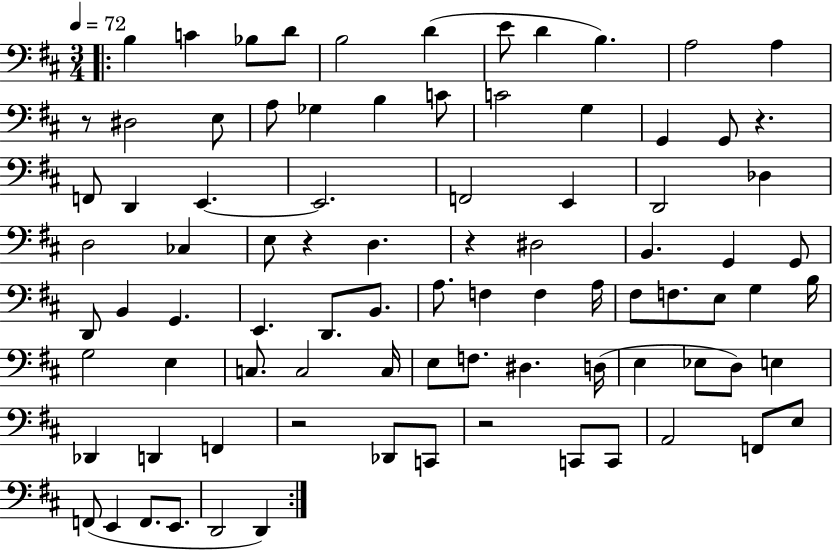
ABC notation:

X:1
T:
M:3/4
L:1/8
Q:1/4=72
K:D clef=bass
|: B,2 =C2 _B, D | B,4 (D2 | E D2 B,3) | A,4 A,2 |
z ^D,4 E, | A, _G,2 B,2 =C | =C4 G,2 | G,,2 G,, z3 |
=F,, D,,2 E,,3- | E,,6 | =F,,4 E,,2 | D,,4 _D,2 |
D,4 _C,2 | E, z2 D,3 | z2 ^D,4 | B,,3 G,,2 G,, |
D,, B,,2 G,,3 | E,,3 D,,3/2 B,,3/2 | A,3/2 =F,2 =F,2 A,/2 | F, =F,3/2 E, G,2 B,/2 |
G,4 E,2 | =C,3/2 =C,4 =C,/2 | E, =F,3/2 ^D,3 (=D,/2 | E,2 _E, D,) =E,2 |
_D,,2 =D,,2 =F,,2 | z4 _D,, =C,, | z4 =C,, =C,, | A,,4 =F,, E, |
(=F,, E,,2 =F,,3/2 E,,3/2 | D,,4 D,,2) :|